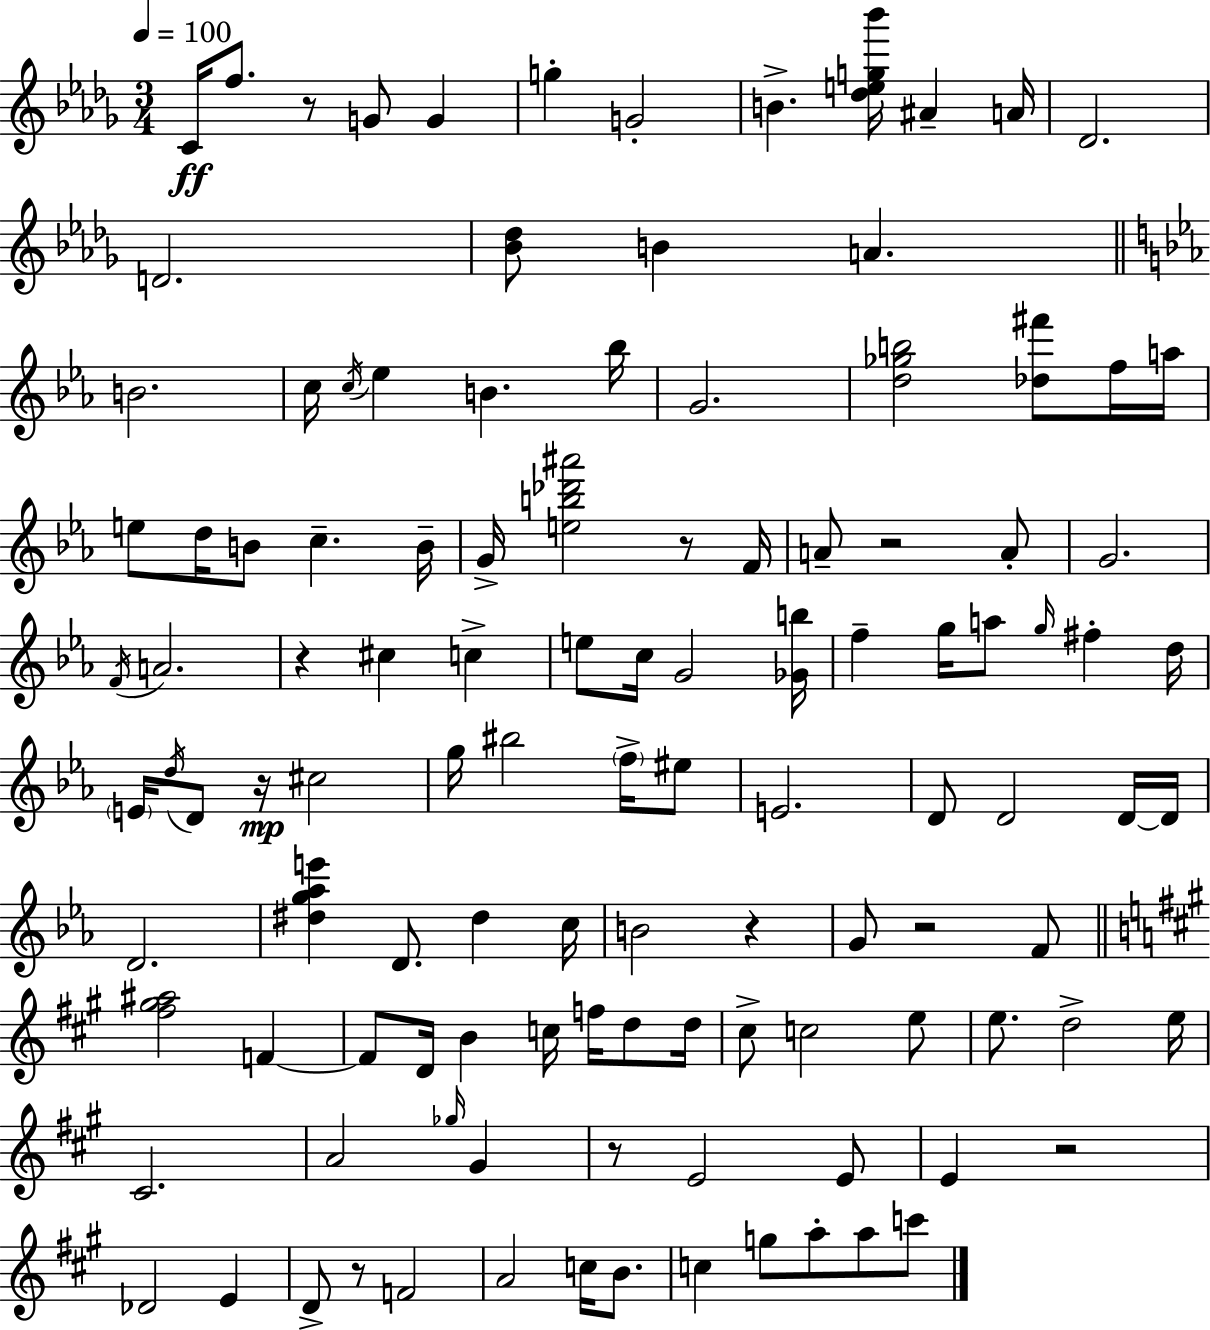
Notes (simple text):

C4/s F5/e. R/e G4/e G4/q G5/q G4/h B4/q. [Db5,E5,G5,Bb6]/s A#4/q A4/s Db4/h. D4/h. [Bb4,Db5]/e B4/q A4/q. B4/h. C5/s {C5/s} Eb5/q B4/q. Bb5/s G4/h. [D5,Gb5,B5]/h [Db5,F#6]/e F5/s A5/s E5/e D5/s B4/e C5/q. B4/s G4/s [E5,B5,Db6,A#6]/h R/e F4/s A4/e R/h A4/e G4/h. {F4/s} A4/h. R/q C#5/q C5/q E5/e C5/s G4/h [Gb4,B5]/s F5/q G5/s A5/e {G5/s} F#5/q D5/s E4/s {D5/s} D4/e R/s C#5/h G5/s B#5/h F5/s E#5/e E4/h. D4/e D4/h D4/s D4/s D4/h. [D#5,G5,Ab5,E6]/q D4/e. D#5/q C5/s B4/h R/q G4/e R/h F4/e [F#5,G#5,A#5]/h F4/q F4/e D4/s B4/q C5/s F5/s D5/e D5/s C#5/e C5/h E5/e E5/e. D5/h E5/s C#4/h. A4/h {Gb5/s} G#4/q R/e E4/h E4/e E4/q R/h Db4/h E4/q D4/e R/e F4/h A4/h C5/s B4/e. C5/q G5/e A5/e A5/e C6/e